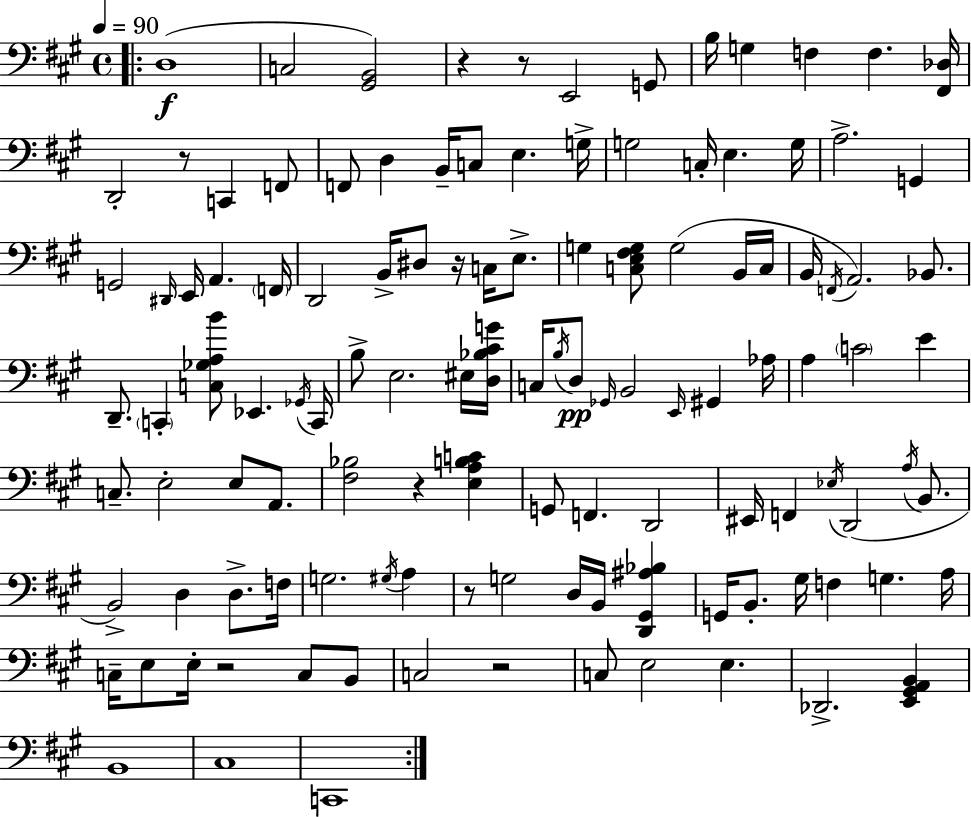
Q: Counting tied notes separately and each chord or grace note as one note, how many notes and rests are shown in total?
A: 119